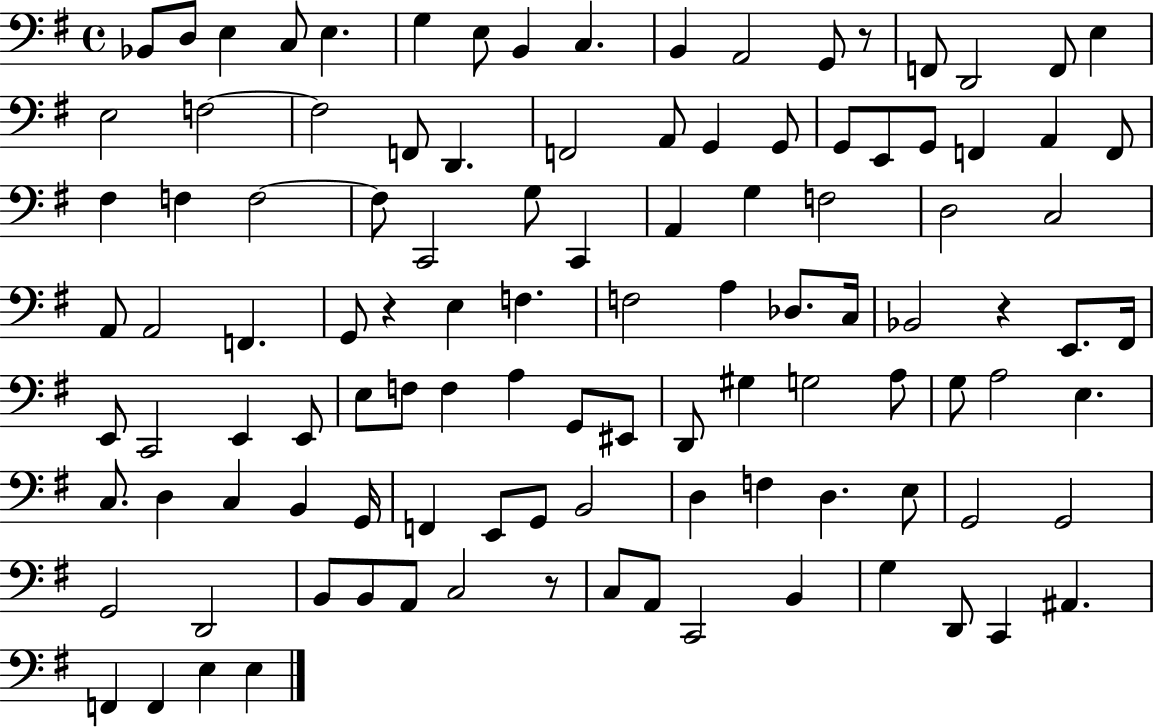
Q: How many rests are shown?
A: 4